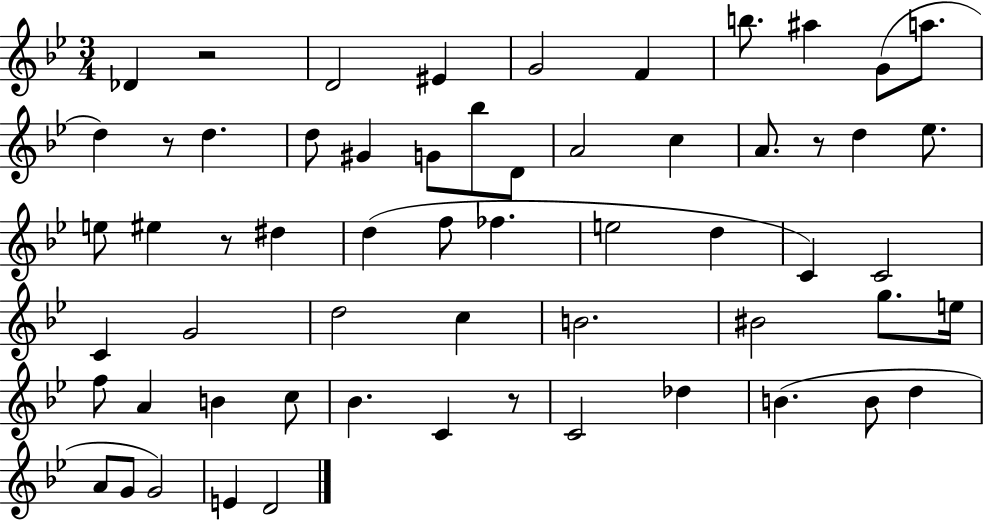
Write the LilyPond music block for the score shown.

{
  \clef treble
  \numericTimeSignature
  \time 3/4
  \key bes \major
  des'4 r2 | d'2 eis'4 | g'2 f'4 | b''8. ais''4 g'8( a''8. | \break d''4) r8 d''4. | d''8 gis'4 g'8 bes''8 d'8 | a'2 c''4 | a'8. r8 d''4 ees''8. | \break e''8 eis''4 r8 dis''4 | d''4( f''8 fes''4. | e''2 d''4 | c'4) c'2 | \break c'4 g'2 | d''2 c''4 | b'2. | bis'2 g''8. e''16 | \break f''8 a'4 b'4 c''8 | bes'4. c'4 r8 | c'2 des''4 | b'4.( b'8 d''4 | \break a'8 g'8 g'2) | e'4 d'2 | \bar "|."
}